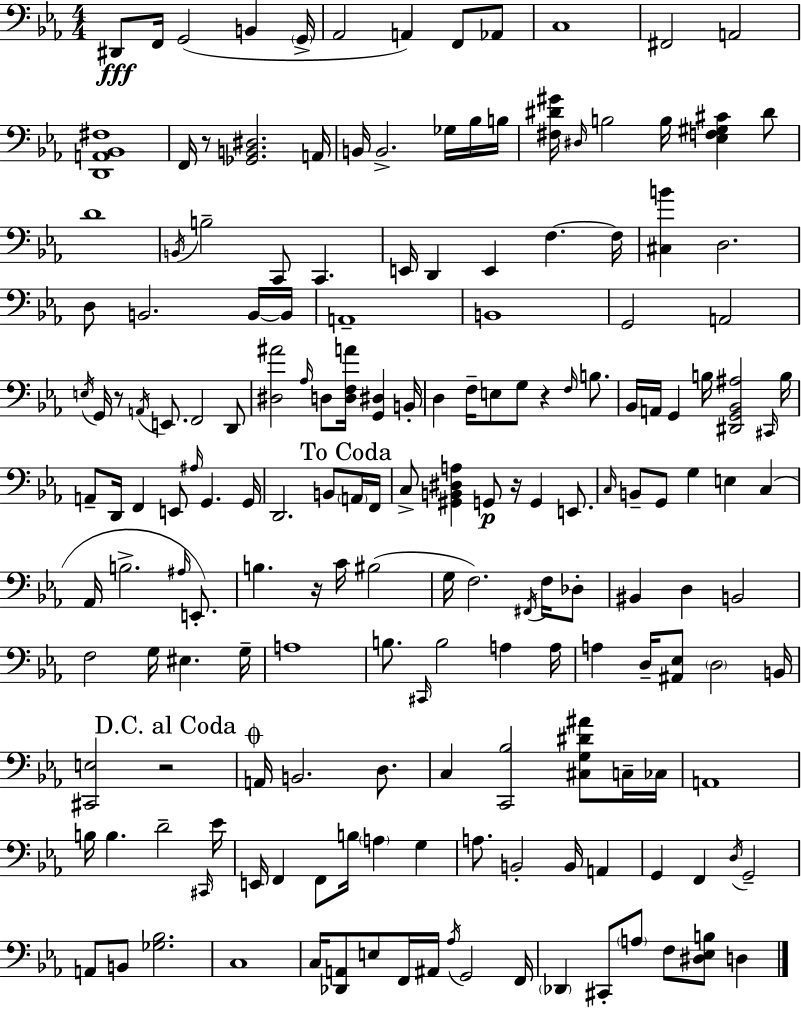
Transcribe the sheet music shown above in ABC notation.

X:1
T:
M:4/4
L:1/8
K:Cm clef=bass
!fff!^D,, F,,/2 (G,,4 =B,,2 !accent!G,,/2 | A,,4 =A,,2) F,, _A,, | C,8 | ^F,,4 =A,,4 |
[D,,=A,,B,,^F,]8 | F,,/2 z [_G,,=B,,^D,]6 =A,,/2 | =B,,/2 !accent!=B,,6 _G,/2 _B,/2 =B,/2 | [^F,^D^G]/2 {^D,/2} =B,4 =B,/2 [E,=F,^G,^C]2 ^D |
D8 | {/=B,,/2} !tenuto!=B,4 C,, C,,3 | =E,,/2 D,,2 =E,,2 F,3- F,/2 | [^C,=B]2 D,6 |
D, =B,,6 =B,,/2- =B,,/2 | !tenuto!=A,,8 | =B,,8 | G,,4 =A,,4 |
{/=E,/2} G,,/2 z {/=A,,/2} =E,,3/2 F,,4 D,, | [^D,^A]4 {_A,/2} =D, [=D,F,=A]/2 [G,,^D,]2 .=B,,/2 | D,2 !tenuto!F,/2 =E, G, z2 {F,/2} =B,3/2 | B,,/2 =A,,/2 G,,2 =B,/2 [^D,,G,,_B,,^A,]4 {^C,,/2} =B,/2 |
!tenuto!=A,, D,,/2 F,,2 =E,, {^A,/2} G,,3 G,,/2 | D,,6 =B,, =A,,/2 F,,/2 "^To Coda"| !accent!C, [^G,,=B,,^D,=A,]2 !p!=G,, z/2 =G,,2 =E,,3/2 | {C,/2} !tenuto!=B,, G,, G,2 =E,2 (C,2 |
A,,/2 !accent!=B,6 {^A,/2} .=E,,3/2) | =B,3 z/2 C/2 (^B,4 | G,/2 F,6) {/^F,,/2} =F,/2 ._D, | ^B,,2 D,2 =B,,4 |
F,4 G,/2 ^E,3 !tenuto!G,/2 | =A,8 | =B,3/2 {^C,,/2} =B,4 =A,2 =A,/2 | =A,2 !tenuto!D,/2 [^A,,E,] D,4 =B,,/2 |
[^C,,=E,]4 z4 "^D.C. al Coda"| !coda!=A,,/2 =B,,6 D,3/2 | C,2 [C,,B,]4 [^C,G,^D^A] !tenuto!=C,/2 _C,/2 | =A,,8 |
=B,/2 =B,3 !tenuto!D4 {^C,,/2} E/2 | =E,,/2 F,,2 F,, =B,/2 =A,2 G,2 | =A,3/2 .=B,,4 =B,,/2 =A,,2 | G,,2 F,,2 {/D,/2} !tenuto!G,,4 |
=A,, =B,, [_G,_B,]6 | C,8 | C,/2 [_D,,=A,,] =E, F,,/2 ^A,,/2 {/_A,/2} G,,4 F,,/2 | _D,,2 .^C,, =A, F, [^D,E,=B,] =D,2 |]